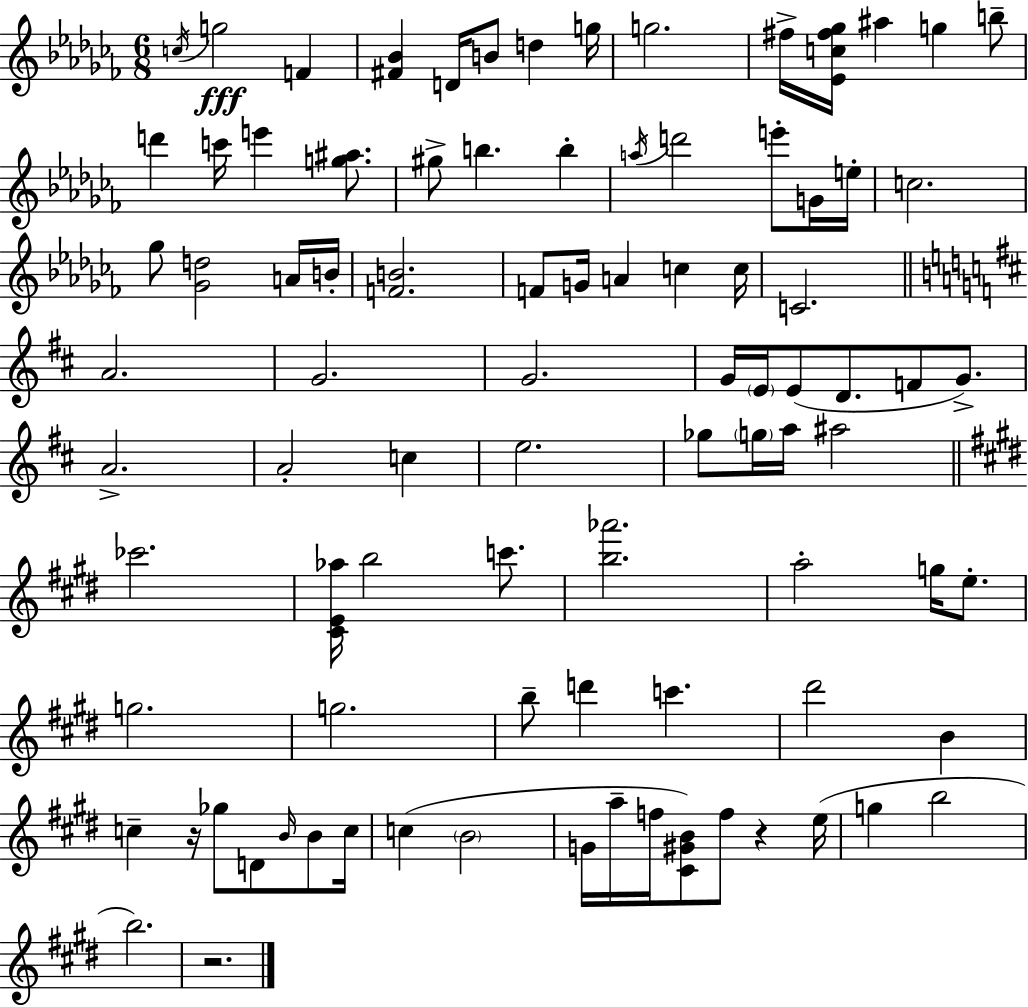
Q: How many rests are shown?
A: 3